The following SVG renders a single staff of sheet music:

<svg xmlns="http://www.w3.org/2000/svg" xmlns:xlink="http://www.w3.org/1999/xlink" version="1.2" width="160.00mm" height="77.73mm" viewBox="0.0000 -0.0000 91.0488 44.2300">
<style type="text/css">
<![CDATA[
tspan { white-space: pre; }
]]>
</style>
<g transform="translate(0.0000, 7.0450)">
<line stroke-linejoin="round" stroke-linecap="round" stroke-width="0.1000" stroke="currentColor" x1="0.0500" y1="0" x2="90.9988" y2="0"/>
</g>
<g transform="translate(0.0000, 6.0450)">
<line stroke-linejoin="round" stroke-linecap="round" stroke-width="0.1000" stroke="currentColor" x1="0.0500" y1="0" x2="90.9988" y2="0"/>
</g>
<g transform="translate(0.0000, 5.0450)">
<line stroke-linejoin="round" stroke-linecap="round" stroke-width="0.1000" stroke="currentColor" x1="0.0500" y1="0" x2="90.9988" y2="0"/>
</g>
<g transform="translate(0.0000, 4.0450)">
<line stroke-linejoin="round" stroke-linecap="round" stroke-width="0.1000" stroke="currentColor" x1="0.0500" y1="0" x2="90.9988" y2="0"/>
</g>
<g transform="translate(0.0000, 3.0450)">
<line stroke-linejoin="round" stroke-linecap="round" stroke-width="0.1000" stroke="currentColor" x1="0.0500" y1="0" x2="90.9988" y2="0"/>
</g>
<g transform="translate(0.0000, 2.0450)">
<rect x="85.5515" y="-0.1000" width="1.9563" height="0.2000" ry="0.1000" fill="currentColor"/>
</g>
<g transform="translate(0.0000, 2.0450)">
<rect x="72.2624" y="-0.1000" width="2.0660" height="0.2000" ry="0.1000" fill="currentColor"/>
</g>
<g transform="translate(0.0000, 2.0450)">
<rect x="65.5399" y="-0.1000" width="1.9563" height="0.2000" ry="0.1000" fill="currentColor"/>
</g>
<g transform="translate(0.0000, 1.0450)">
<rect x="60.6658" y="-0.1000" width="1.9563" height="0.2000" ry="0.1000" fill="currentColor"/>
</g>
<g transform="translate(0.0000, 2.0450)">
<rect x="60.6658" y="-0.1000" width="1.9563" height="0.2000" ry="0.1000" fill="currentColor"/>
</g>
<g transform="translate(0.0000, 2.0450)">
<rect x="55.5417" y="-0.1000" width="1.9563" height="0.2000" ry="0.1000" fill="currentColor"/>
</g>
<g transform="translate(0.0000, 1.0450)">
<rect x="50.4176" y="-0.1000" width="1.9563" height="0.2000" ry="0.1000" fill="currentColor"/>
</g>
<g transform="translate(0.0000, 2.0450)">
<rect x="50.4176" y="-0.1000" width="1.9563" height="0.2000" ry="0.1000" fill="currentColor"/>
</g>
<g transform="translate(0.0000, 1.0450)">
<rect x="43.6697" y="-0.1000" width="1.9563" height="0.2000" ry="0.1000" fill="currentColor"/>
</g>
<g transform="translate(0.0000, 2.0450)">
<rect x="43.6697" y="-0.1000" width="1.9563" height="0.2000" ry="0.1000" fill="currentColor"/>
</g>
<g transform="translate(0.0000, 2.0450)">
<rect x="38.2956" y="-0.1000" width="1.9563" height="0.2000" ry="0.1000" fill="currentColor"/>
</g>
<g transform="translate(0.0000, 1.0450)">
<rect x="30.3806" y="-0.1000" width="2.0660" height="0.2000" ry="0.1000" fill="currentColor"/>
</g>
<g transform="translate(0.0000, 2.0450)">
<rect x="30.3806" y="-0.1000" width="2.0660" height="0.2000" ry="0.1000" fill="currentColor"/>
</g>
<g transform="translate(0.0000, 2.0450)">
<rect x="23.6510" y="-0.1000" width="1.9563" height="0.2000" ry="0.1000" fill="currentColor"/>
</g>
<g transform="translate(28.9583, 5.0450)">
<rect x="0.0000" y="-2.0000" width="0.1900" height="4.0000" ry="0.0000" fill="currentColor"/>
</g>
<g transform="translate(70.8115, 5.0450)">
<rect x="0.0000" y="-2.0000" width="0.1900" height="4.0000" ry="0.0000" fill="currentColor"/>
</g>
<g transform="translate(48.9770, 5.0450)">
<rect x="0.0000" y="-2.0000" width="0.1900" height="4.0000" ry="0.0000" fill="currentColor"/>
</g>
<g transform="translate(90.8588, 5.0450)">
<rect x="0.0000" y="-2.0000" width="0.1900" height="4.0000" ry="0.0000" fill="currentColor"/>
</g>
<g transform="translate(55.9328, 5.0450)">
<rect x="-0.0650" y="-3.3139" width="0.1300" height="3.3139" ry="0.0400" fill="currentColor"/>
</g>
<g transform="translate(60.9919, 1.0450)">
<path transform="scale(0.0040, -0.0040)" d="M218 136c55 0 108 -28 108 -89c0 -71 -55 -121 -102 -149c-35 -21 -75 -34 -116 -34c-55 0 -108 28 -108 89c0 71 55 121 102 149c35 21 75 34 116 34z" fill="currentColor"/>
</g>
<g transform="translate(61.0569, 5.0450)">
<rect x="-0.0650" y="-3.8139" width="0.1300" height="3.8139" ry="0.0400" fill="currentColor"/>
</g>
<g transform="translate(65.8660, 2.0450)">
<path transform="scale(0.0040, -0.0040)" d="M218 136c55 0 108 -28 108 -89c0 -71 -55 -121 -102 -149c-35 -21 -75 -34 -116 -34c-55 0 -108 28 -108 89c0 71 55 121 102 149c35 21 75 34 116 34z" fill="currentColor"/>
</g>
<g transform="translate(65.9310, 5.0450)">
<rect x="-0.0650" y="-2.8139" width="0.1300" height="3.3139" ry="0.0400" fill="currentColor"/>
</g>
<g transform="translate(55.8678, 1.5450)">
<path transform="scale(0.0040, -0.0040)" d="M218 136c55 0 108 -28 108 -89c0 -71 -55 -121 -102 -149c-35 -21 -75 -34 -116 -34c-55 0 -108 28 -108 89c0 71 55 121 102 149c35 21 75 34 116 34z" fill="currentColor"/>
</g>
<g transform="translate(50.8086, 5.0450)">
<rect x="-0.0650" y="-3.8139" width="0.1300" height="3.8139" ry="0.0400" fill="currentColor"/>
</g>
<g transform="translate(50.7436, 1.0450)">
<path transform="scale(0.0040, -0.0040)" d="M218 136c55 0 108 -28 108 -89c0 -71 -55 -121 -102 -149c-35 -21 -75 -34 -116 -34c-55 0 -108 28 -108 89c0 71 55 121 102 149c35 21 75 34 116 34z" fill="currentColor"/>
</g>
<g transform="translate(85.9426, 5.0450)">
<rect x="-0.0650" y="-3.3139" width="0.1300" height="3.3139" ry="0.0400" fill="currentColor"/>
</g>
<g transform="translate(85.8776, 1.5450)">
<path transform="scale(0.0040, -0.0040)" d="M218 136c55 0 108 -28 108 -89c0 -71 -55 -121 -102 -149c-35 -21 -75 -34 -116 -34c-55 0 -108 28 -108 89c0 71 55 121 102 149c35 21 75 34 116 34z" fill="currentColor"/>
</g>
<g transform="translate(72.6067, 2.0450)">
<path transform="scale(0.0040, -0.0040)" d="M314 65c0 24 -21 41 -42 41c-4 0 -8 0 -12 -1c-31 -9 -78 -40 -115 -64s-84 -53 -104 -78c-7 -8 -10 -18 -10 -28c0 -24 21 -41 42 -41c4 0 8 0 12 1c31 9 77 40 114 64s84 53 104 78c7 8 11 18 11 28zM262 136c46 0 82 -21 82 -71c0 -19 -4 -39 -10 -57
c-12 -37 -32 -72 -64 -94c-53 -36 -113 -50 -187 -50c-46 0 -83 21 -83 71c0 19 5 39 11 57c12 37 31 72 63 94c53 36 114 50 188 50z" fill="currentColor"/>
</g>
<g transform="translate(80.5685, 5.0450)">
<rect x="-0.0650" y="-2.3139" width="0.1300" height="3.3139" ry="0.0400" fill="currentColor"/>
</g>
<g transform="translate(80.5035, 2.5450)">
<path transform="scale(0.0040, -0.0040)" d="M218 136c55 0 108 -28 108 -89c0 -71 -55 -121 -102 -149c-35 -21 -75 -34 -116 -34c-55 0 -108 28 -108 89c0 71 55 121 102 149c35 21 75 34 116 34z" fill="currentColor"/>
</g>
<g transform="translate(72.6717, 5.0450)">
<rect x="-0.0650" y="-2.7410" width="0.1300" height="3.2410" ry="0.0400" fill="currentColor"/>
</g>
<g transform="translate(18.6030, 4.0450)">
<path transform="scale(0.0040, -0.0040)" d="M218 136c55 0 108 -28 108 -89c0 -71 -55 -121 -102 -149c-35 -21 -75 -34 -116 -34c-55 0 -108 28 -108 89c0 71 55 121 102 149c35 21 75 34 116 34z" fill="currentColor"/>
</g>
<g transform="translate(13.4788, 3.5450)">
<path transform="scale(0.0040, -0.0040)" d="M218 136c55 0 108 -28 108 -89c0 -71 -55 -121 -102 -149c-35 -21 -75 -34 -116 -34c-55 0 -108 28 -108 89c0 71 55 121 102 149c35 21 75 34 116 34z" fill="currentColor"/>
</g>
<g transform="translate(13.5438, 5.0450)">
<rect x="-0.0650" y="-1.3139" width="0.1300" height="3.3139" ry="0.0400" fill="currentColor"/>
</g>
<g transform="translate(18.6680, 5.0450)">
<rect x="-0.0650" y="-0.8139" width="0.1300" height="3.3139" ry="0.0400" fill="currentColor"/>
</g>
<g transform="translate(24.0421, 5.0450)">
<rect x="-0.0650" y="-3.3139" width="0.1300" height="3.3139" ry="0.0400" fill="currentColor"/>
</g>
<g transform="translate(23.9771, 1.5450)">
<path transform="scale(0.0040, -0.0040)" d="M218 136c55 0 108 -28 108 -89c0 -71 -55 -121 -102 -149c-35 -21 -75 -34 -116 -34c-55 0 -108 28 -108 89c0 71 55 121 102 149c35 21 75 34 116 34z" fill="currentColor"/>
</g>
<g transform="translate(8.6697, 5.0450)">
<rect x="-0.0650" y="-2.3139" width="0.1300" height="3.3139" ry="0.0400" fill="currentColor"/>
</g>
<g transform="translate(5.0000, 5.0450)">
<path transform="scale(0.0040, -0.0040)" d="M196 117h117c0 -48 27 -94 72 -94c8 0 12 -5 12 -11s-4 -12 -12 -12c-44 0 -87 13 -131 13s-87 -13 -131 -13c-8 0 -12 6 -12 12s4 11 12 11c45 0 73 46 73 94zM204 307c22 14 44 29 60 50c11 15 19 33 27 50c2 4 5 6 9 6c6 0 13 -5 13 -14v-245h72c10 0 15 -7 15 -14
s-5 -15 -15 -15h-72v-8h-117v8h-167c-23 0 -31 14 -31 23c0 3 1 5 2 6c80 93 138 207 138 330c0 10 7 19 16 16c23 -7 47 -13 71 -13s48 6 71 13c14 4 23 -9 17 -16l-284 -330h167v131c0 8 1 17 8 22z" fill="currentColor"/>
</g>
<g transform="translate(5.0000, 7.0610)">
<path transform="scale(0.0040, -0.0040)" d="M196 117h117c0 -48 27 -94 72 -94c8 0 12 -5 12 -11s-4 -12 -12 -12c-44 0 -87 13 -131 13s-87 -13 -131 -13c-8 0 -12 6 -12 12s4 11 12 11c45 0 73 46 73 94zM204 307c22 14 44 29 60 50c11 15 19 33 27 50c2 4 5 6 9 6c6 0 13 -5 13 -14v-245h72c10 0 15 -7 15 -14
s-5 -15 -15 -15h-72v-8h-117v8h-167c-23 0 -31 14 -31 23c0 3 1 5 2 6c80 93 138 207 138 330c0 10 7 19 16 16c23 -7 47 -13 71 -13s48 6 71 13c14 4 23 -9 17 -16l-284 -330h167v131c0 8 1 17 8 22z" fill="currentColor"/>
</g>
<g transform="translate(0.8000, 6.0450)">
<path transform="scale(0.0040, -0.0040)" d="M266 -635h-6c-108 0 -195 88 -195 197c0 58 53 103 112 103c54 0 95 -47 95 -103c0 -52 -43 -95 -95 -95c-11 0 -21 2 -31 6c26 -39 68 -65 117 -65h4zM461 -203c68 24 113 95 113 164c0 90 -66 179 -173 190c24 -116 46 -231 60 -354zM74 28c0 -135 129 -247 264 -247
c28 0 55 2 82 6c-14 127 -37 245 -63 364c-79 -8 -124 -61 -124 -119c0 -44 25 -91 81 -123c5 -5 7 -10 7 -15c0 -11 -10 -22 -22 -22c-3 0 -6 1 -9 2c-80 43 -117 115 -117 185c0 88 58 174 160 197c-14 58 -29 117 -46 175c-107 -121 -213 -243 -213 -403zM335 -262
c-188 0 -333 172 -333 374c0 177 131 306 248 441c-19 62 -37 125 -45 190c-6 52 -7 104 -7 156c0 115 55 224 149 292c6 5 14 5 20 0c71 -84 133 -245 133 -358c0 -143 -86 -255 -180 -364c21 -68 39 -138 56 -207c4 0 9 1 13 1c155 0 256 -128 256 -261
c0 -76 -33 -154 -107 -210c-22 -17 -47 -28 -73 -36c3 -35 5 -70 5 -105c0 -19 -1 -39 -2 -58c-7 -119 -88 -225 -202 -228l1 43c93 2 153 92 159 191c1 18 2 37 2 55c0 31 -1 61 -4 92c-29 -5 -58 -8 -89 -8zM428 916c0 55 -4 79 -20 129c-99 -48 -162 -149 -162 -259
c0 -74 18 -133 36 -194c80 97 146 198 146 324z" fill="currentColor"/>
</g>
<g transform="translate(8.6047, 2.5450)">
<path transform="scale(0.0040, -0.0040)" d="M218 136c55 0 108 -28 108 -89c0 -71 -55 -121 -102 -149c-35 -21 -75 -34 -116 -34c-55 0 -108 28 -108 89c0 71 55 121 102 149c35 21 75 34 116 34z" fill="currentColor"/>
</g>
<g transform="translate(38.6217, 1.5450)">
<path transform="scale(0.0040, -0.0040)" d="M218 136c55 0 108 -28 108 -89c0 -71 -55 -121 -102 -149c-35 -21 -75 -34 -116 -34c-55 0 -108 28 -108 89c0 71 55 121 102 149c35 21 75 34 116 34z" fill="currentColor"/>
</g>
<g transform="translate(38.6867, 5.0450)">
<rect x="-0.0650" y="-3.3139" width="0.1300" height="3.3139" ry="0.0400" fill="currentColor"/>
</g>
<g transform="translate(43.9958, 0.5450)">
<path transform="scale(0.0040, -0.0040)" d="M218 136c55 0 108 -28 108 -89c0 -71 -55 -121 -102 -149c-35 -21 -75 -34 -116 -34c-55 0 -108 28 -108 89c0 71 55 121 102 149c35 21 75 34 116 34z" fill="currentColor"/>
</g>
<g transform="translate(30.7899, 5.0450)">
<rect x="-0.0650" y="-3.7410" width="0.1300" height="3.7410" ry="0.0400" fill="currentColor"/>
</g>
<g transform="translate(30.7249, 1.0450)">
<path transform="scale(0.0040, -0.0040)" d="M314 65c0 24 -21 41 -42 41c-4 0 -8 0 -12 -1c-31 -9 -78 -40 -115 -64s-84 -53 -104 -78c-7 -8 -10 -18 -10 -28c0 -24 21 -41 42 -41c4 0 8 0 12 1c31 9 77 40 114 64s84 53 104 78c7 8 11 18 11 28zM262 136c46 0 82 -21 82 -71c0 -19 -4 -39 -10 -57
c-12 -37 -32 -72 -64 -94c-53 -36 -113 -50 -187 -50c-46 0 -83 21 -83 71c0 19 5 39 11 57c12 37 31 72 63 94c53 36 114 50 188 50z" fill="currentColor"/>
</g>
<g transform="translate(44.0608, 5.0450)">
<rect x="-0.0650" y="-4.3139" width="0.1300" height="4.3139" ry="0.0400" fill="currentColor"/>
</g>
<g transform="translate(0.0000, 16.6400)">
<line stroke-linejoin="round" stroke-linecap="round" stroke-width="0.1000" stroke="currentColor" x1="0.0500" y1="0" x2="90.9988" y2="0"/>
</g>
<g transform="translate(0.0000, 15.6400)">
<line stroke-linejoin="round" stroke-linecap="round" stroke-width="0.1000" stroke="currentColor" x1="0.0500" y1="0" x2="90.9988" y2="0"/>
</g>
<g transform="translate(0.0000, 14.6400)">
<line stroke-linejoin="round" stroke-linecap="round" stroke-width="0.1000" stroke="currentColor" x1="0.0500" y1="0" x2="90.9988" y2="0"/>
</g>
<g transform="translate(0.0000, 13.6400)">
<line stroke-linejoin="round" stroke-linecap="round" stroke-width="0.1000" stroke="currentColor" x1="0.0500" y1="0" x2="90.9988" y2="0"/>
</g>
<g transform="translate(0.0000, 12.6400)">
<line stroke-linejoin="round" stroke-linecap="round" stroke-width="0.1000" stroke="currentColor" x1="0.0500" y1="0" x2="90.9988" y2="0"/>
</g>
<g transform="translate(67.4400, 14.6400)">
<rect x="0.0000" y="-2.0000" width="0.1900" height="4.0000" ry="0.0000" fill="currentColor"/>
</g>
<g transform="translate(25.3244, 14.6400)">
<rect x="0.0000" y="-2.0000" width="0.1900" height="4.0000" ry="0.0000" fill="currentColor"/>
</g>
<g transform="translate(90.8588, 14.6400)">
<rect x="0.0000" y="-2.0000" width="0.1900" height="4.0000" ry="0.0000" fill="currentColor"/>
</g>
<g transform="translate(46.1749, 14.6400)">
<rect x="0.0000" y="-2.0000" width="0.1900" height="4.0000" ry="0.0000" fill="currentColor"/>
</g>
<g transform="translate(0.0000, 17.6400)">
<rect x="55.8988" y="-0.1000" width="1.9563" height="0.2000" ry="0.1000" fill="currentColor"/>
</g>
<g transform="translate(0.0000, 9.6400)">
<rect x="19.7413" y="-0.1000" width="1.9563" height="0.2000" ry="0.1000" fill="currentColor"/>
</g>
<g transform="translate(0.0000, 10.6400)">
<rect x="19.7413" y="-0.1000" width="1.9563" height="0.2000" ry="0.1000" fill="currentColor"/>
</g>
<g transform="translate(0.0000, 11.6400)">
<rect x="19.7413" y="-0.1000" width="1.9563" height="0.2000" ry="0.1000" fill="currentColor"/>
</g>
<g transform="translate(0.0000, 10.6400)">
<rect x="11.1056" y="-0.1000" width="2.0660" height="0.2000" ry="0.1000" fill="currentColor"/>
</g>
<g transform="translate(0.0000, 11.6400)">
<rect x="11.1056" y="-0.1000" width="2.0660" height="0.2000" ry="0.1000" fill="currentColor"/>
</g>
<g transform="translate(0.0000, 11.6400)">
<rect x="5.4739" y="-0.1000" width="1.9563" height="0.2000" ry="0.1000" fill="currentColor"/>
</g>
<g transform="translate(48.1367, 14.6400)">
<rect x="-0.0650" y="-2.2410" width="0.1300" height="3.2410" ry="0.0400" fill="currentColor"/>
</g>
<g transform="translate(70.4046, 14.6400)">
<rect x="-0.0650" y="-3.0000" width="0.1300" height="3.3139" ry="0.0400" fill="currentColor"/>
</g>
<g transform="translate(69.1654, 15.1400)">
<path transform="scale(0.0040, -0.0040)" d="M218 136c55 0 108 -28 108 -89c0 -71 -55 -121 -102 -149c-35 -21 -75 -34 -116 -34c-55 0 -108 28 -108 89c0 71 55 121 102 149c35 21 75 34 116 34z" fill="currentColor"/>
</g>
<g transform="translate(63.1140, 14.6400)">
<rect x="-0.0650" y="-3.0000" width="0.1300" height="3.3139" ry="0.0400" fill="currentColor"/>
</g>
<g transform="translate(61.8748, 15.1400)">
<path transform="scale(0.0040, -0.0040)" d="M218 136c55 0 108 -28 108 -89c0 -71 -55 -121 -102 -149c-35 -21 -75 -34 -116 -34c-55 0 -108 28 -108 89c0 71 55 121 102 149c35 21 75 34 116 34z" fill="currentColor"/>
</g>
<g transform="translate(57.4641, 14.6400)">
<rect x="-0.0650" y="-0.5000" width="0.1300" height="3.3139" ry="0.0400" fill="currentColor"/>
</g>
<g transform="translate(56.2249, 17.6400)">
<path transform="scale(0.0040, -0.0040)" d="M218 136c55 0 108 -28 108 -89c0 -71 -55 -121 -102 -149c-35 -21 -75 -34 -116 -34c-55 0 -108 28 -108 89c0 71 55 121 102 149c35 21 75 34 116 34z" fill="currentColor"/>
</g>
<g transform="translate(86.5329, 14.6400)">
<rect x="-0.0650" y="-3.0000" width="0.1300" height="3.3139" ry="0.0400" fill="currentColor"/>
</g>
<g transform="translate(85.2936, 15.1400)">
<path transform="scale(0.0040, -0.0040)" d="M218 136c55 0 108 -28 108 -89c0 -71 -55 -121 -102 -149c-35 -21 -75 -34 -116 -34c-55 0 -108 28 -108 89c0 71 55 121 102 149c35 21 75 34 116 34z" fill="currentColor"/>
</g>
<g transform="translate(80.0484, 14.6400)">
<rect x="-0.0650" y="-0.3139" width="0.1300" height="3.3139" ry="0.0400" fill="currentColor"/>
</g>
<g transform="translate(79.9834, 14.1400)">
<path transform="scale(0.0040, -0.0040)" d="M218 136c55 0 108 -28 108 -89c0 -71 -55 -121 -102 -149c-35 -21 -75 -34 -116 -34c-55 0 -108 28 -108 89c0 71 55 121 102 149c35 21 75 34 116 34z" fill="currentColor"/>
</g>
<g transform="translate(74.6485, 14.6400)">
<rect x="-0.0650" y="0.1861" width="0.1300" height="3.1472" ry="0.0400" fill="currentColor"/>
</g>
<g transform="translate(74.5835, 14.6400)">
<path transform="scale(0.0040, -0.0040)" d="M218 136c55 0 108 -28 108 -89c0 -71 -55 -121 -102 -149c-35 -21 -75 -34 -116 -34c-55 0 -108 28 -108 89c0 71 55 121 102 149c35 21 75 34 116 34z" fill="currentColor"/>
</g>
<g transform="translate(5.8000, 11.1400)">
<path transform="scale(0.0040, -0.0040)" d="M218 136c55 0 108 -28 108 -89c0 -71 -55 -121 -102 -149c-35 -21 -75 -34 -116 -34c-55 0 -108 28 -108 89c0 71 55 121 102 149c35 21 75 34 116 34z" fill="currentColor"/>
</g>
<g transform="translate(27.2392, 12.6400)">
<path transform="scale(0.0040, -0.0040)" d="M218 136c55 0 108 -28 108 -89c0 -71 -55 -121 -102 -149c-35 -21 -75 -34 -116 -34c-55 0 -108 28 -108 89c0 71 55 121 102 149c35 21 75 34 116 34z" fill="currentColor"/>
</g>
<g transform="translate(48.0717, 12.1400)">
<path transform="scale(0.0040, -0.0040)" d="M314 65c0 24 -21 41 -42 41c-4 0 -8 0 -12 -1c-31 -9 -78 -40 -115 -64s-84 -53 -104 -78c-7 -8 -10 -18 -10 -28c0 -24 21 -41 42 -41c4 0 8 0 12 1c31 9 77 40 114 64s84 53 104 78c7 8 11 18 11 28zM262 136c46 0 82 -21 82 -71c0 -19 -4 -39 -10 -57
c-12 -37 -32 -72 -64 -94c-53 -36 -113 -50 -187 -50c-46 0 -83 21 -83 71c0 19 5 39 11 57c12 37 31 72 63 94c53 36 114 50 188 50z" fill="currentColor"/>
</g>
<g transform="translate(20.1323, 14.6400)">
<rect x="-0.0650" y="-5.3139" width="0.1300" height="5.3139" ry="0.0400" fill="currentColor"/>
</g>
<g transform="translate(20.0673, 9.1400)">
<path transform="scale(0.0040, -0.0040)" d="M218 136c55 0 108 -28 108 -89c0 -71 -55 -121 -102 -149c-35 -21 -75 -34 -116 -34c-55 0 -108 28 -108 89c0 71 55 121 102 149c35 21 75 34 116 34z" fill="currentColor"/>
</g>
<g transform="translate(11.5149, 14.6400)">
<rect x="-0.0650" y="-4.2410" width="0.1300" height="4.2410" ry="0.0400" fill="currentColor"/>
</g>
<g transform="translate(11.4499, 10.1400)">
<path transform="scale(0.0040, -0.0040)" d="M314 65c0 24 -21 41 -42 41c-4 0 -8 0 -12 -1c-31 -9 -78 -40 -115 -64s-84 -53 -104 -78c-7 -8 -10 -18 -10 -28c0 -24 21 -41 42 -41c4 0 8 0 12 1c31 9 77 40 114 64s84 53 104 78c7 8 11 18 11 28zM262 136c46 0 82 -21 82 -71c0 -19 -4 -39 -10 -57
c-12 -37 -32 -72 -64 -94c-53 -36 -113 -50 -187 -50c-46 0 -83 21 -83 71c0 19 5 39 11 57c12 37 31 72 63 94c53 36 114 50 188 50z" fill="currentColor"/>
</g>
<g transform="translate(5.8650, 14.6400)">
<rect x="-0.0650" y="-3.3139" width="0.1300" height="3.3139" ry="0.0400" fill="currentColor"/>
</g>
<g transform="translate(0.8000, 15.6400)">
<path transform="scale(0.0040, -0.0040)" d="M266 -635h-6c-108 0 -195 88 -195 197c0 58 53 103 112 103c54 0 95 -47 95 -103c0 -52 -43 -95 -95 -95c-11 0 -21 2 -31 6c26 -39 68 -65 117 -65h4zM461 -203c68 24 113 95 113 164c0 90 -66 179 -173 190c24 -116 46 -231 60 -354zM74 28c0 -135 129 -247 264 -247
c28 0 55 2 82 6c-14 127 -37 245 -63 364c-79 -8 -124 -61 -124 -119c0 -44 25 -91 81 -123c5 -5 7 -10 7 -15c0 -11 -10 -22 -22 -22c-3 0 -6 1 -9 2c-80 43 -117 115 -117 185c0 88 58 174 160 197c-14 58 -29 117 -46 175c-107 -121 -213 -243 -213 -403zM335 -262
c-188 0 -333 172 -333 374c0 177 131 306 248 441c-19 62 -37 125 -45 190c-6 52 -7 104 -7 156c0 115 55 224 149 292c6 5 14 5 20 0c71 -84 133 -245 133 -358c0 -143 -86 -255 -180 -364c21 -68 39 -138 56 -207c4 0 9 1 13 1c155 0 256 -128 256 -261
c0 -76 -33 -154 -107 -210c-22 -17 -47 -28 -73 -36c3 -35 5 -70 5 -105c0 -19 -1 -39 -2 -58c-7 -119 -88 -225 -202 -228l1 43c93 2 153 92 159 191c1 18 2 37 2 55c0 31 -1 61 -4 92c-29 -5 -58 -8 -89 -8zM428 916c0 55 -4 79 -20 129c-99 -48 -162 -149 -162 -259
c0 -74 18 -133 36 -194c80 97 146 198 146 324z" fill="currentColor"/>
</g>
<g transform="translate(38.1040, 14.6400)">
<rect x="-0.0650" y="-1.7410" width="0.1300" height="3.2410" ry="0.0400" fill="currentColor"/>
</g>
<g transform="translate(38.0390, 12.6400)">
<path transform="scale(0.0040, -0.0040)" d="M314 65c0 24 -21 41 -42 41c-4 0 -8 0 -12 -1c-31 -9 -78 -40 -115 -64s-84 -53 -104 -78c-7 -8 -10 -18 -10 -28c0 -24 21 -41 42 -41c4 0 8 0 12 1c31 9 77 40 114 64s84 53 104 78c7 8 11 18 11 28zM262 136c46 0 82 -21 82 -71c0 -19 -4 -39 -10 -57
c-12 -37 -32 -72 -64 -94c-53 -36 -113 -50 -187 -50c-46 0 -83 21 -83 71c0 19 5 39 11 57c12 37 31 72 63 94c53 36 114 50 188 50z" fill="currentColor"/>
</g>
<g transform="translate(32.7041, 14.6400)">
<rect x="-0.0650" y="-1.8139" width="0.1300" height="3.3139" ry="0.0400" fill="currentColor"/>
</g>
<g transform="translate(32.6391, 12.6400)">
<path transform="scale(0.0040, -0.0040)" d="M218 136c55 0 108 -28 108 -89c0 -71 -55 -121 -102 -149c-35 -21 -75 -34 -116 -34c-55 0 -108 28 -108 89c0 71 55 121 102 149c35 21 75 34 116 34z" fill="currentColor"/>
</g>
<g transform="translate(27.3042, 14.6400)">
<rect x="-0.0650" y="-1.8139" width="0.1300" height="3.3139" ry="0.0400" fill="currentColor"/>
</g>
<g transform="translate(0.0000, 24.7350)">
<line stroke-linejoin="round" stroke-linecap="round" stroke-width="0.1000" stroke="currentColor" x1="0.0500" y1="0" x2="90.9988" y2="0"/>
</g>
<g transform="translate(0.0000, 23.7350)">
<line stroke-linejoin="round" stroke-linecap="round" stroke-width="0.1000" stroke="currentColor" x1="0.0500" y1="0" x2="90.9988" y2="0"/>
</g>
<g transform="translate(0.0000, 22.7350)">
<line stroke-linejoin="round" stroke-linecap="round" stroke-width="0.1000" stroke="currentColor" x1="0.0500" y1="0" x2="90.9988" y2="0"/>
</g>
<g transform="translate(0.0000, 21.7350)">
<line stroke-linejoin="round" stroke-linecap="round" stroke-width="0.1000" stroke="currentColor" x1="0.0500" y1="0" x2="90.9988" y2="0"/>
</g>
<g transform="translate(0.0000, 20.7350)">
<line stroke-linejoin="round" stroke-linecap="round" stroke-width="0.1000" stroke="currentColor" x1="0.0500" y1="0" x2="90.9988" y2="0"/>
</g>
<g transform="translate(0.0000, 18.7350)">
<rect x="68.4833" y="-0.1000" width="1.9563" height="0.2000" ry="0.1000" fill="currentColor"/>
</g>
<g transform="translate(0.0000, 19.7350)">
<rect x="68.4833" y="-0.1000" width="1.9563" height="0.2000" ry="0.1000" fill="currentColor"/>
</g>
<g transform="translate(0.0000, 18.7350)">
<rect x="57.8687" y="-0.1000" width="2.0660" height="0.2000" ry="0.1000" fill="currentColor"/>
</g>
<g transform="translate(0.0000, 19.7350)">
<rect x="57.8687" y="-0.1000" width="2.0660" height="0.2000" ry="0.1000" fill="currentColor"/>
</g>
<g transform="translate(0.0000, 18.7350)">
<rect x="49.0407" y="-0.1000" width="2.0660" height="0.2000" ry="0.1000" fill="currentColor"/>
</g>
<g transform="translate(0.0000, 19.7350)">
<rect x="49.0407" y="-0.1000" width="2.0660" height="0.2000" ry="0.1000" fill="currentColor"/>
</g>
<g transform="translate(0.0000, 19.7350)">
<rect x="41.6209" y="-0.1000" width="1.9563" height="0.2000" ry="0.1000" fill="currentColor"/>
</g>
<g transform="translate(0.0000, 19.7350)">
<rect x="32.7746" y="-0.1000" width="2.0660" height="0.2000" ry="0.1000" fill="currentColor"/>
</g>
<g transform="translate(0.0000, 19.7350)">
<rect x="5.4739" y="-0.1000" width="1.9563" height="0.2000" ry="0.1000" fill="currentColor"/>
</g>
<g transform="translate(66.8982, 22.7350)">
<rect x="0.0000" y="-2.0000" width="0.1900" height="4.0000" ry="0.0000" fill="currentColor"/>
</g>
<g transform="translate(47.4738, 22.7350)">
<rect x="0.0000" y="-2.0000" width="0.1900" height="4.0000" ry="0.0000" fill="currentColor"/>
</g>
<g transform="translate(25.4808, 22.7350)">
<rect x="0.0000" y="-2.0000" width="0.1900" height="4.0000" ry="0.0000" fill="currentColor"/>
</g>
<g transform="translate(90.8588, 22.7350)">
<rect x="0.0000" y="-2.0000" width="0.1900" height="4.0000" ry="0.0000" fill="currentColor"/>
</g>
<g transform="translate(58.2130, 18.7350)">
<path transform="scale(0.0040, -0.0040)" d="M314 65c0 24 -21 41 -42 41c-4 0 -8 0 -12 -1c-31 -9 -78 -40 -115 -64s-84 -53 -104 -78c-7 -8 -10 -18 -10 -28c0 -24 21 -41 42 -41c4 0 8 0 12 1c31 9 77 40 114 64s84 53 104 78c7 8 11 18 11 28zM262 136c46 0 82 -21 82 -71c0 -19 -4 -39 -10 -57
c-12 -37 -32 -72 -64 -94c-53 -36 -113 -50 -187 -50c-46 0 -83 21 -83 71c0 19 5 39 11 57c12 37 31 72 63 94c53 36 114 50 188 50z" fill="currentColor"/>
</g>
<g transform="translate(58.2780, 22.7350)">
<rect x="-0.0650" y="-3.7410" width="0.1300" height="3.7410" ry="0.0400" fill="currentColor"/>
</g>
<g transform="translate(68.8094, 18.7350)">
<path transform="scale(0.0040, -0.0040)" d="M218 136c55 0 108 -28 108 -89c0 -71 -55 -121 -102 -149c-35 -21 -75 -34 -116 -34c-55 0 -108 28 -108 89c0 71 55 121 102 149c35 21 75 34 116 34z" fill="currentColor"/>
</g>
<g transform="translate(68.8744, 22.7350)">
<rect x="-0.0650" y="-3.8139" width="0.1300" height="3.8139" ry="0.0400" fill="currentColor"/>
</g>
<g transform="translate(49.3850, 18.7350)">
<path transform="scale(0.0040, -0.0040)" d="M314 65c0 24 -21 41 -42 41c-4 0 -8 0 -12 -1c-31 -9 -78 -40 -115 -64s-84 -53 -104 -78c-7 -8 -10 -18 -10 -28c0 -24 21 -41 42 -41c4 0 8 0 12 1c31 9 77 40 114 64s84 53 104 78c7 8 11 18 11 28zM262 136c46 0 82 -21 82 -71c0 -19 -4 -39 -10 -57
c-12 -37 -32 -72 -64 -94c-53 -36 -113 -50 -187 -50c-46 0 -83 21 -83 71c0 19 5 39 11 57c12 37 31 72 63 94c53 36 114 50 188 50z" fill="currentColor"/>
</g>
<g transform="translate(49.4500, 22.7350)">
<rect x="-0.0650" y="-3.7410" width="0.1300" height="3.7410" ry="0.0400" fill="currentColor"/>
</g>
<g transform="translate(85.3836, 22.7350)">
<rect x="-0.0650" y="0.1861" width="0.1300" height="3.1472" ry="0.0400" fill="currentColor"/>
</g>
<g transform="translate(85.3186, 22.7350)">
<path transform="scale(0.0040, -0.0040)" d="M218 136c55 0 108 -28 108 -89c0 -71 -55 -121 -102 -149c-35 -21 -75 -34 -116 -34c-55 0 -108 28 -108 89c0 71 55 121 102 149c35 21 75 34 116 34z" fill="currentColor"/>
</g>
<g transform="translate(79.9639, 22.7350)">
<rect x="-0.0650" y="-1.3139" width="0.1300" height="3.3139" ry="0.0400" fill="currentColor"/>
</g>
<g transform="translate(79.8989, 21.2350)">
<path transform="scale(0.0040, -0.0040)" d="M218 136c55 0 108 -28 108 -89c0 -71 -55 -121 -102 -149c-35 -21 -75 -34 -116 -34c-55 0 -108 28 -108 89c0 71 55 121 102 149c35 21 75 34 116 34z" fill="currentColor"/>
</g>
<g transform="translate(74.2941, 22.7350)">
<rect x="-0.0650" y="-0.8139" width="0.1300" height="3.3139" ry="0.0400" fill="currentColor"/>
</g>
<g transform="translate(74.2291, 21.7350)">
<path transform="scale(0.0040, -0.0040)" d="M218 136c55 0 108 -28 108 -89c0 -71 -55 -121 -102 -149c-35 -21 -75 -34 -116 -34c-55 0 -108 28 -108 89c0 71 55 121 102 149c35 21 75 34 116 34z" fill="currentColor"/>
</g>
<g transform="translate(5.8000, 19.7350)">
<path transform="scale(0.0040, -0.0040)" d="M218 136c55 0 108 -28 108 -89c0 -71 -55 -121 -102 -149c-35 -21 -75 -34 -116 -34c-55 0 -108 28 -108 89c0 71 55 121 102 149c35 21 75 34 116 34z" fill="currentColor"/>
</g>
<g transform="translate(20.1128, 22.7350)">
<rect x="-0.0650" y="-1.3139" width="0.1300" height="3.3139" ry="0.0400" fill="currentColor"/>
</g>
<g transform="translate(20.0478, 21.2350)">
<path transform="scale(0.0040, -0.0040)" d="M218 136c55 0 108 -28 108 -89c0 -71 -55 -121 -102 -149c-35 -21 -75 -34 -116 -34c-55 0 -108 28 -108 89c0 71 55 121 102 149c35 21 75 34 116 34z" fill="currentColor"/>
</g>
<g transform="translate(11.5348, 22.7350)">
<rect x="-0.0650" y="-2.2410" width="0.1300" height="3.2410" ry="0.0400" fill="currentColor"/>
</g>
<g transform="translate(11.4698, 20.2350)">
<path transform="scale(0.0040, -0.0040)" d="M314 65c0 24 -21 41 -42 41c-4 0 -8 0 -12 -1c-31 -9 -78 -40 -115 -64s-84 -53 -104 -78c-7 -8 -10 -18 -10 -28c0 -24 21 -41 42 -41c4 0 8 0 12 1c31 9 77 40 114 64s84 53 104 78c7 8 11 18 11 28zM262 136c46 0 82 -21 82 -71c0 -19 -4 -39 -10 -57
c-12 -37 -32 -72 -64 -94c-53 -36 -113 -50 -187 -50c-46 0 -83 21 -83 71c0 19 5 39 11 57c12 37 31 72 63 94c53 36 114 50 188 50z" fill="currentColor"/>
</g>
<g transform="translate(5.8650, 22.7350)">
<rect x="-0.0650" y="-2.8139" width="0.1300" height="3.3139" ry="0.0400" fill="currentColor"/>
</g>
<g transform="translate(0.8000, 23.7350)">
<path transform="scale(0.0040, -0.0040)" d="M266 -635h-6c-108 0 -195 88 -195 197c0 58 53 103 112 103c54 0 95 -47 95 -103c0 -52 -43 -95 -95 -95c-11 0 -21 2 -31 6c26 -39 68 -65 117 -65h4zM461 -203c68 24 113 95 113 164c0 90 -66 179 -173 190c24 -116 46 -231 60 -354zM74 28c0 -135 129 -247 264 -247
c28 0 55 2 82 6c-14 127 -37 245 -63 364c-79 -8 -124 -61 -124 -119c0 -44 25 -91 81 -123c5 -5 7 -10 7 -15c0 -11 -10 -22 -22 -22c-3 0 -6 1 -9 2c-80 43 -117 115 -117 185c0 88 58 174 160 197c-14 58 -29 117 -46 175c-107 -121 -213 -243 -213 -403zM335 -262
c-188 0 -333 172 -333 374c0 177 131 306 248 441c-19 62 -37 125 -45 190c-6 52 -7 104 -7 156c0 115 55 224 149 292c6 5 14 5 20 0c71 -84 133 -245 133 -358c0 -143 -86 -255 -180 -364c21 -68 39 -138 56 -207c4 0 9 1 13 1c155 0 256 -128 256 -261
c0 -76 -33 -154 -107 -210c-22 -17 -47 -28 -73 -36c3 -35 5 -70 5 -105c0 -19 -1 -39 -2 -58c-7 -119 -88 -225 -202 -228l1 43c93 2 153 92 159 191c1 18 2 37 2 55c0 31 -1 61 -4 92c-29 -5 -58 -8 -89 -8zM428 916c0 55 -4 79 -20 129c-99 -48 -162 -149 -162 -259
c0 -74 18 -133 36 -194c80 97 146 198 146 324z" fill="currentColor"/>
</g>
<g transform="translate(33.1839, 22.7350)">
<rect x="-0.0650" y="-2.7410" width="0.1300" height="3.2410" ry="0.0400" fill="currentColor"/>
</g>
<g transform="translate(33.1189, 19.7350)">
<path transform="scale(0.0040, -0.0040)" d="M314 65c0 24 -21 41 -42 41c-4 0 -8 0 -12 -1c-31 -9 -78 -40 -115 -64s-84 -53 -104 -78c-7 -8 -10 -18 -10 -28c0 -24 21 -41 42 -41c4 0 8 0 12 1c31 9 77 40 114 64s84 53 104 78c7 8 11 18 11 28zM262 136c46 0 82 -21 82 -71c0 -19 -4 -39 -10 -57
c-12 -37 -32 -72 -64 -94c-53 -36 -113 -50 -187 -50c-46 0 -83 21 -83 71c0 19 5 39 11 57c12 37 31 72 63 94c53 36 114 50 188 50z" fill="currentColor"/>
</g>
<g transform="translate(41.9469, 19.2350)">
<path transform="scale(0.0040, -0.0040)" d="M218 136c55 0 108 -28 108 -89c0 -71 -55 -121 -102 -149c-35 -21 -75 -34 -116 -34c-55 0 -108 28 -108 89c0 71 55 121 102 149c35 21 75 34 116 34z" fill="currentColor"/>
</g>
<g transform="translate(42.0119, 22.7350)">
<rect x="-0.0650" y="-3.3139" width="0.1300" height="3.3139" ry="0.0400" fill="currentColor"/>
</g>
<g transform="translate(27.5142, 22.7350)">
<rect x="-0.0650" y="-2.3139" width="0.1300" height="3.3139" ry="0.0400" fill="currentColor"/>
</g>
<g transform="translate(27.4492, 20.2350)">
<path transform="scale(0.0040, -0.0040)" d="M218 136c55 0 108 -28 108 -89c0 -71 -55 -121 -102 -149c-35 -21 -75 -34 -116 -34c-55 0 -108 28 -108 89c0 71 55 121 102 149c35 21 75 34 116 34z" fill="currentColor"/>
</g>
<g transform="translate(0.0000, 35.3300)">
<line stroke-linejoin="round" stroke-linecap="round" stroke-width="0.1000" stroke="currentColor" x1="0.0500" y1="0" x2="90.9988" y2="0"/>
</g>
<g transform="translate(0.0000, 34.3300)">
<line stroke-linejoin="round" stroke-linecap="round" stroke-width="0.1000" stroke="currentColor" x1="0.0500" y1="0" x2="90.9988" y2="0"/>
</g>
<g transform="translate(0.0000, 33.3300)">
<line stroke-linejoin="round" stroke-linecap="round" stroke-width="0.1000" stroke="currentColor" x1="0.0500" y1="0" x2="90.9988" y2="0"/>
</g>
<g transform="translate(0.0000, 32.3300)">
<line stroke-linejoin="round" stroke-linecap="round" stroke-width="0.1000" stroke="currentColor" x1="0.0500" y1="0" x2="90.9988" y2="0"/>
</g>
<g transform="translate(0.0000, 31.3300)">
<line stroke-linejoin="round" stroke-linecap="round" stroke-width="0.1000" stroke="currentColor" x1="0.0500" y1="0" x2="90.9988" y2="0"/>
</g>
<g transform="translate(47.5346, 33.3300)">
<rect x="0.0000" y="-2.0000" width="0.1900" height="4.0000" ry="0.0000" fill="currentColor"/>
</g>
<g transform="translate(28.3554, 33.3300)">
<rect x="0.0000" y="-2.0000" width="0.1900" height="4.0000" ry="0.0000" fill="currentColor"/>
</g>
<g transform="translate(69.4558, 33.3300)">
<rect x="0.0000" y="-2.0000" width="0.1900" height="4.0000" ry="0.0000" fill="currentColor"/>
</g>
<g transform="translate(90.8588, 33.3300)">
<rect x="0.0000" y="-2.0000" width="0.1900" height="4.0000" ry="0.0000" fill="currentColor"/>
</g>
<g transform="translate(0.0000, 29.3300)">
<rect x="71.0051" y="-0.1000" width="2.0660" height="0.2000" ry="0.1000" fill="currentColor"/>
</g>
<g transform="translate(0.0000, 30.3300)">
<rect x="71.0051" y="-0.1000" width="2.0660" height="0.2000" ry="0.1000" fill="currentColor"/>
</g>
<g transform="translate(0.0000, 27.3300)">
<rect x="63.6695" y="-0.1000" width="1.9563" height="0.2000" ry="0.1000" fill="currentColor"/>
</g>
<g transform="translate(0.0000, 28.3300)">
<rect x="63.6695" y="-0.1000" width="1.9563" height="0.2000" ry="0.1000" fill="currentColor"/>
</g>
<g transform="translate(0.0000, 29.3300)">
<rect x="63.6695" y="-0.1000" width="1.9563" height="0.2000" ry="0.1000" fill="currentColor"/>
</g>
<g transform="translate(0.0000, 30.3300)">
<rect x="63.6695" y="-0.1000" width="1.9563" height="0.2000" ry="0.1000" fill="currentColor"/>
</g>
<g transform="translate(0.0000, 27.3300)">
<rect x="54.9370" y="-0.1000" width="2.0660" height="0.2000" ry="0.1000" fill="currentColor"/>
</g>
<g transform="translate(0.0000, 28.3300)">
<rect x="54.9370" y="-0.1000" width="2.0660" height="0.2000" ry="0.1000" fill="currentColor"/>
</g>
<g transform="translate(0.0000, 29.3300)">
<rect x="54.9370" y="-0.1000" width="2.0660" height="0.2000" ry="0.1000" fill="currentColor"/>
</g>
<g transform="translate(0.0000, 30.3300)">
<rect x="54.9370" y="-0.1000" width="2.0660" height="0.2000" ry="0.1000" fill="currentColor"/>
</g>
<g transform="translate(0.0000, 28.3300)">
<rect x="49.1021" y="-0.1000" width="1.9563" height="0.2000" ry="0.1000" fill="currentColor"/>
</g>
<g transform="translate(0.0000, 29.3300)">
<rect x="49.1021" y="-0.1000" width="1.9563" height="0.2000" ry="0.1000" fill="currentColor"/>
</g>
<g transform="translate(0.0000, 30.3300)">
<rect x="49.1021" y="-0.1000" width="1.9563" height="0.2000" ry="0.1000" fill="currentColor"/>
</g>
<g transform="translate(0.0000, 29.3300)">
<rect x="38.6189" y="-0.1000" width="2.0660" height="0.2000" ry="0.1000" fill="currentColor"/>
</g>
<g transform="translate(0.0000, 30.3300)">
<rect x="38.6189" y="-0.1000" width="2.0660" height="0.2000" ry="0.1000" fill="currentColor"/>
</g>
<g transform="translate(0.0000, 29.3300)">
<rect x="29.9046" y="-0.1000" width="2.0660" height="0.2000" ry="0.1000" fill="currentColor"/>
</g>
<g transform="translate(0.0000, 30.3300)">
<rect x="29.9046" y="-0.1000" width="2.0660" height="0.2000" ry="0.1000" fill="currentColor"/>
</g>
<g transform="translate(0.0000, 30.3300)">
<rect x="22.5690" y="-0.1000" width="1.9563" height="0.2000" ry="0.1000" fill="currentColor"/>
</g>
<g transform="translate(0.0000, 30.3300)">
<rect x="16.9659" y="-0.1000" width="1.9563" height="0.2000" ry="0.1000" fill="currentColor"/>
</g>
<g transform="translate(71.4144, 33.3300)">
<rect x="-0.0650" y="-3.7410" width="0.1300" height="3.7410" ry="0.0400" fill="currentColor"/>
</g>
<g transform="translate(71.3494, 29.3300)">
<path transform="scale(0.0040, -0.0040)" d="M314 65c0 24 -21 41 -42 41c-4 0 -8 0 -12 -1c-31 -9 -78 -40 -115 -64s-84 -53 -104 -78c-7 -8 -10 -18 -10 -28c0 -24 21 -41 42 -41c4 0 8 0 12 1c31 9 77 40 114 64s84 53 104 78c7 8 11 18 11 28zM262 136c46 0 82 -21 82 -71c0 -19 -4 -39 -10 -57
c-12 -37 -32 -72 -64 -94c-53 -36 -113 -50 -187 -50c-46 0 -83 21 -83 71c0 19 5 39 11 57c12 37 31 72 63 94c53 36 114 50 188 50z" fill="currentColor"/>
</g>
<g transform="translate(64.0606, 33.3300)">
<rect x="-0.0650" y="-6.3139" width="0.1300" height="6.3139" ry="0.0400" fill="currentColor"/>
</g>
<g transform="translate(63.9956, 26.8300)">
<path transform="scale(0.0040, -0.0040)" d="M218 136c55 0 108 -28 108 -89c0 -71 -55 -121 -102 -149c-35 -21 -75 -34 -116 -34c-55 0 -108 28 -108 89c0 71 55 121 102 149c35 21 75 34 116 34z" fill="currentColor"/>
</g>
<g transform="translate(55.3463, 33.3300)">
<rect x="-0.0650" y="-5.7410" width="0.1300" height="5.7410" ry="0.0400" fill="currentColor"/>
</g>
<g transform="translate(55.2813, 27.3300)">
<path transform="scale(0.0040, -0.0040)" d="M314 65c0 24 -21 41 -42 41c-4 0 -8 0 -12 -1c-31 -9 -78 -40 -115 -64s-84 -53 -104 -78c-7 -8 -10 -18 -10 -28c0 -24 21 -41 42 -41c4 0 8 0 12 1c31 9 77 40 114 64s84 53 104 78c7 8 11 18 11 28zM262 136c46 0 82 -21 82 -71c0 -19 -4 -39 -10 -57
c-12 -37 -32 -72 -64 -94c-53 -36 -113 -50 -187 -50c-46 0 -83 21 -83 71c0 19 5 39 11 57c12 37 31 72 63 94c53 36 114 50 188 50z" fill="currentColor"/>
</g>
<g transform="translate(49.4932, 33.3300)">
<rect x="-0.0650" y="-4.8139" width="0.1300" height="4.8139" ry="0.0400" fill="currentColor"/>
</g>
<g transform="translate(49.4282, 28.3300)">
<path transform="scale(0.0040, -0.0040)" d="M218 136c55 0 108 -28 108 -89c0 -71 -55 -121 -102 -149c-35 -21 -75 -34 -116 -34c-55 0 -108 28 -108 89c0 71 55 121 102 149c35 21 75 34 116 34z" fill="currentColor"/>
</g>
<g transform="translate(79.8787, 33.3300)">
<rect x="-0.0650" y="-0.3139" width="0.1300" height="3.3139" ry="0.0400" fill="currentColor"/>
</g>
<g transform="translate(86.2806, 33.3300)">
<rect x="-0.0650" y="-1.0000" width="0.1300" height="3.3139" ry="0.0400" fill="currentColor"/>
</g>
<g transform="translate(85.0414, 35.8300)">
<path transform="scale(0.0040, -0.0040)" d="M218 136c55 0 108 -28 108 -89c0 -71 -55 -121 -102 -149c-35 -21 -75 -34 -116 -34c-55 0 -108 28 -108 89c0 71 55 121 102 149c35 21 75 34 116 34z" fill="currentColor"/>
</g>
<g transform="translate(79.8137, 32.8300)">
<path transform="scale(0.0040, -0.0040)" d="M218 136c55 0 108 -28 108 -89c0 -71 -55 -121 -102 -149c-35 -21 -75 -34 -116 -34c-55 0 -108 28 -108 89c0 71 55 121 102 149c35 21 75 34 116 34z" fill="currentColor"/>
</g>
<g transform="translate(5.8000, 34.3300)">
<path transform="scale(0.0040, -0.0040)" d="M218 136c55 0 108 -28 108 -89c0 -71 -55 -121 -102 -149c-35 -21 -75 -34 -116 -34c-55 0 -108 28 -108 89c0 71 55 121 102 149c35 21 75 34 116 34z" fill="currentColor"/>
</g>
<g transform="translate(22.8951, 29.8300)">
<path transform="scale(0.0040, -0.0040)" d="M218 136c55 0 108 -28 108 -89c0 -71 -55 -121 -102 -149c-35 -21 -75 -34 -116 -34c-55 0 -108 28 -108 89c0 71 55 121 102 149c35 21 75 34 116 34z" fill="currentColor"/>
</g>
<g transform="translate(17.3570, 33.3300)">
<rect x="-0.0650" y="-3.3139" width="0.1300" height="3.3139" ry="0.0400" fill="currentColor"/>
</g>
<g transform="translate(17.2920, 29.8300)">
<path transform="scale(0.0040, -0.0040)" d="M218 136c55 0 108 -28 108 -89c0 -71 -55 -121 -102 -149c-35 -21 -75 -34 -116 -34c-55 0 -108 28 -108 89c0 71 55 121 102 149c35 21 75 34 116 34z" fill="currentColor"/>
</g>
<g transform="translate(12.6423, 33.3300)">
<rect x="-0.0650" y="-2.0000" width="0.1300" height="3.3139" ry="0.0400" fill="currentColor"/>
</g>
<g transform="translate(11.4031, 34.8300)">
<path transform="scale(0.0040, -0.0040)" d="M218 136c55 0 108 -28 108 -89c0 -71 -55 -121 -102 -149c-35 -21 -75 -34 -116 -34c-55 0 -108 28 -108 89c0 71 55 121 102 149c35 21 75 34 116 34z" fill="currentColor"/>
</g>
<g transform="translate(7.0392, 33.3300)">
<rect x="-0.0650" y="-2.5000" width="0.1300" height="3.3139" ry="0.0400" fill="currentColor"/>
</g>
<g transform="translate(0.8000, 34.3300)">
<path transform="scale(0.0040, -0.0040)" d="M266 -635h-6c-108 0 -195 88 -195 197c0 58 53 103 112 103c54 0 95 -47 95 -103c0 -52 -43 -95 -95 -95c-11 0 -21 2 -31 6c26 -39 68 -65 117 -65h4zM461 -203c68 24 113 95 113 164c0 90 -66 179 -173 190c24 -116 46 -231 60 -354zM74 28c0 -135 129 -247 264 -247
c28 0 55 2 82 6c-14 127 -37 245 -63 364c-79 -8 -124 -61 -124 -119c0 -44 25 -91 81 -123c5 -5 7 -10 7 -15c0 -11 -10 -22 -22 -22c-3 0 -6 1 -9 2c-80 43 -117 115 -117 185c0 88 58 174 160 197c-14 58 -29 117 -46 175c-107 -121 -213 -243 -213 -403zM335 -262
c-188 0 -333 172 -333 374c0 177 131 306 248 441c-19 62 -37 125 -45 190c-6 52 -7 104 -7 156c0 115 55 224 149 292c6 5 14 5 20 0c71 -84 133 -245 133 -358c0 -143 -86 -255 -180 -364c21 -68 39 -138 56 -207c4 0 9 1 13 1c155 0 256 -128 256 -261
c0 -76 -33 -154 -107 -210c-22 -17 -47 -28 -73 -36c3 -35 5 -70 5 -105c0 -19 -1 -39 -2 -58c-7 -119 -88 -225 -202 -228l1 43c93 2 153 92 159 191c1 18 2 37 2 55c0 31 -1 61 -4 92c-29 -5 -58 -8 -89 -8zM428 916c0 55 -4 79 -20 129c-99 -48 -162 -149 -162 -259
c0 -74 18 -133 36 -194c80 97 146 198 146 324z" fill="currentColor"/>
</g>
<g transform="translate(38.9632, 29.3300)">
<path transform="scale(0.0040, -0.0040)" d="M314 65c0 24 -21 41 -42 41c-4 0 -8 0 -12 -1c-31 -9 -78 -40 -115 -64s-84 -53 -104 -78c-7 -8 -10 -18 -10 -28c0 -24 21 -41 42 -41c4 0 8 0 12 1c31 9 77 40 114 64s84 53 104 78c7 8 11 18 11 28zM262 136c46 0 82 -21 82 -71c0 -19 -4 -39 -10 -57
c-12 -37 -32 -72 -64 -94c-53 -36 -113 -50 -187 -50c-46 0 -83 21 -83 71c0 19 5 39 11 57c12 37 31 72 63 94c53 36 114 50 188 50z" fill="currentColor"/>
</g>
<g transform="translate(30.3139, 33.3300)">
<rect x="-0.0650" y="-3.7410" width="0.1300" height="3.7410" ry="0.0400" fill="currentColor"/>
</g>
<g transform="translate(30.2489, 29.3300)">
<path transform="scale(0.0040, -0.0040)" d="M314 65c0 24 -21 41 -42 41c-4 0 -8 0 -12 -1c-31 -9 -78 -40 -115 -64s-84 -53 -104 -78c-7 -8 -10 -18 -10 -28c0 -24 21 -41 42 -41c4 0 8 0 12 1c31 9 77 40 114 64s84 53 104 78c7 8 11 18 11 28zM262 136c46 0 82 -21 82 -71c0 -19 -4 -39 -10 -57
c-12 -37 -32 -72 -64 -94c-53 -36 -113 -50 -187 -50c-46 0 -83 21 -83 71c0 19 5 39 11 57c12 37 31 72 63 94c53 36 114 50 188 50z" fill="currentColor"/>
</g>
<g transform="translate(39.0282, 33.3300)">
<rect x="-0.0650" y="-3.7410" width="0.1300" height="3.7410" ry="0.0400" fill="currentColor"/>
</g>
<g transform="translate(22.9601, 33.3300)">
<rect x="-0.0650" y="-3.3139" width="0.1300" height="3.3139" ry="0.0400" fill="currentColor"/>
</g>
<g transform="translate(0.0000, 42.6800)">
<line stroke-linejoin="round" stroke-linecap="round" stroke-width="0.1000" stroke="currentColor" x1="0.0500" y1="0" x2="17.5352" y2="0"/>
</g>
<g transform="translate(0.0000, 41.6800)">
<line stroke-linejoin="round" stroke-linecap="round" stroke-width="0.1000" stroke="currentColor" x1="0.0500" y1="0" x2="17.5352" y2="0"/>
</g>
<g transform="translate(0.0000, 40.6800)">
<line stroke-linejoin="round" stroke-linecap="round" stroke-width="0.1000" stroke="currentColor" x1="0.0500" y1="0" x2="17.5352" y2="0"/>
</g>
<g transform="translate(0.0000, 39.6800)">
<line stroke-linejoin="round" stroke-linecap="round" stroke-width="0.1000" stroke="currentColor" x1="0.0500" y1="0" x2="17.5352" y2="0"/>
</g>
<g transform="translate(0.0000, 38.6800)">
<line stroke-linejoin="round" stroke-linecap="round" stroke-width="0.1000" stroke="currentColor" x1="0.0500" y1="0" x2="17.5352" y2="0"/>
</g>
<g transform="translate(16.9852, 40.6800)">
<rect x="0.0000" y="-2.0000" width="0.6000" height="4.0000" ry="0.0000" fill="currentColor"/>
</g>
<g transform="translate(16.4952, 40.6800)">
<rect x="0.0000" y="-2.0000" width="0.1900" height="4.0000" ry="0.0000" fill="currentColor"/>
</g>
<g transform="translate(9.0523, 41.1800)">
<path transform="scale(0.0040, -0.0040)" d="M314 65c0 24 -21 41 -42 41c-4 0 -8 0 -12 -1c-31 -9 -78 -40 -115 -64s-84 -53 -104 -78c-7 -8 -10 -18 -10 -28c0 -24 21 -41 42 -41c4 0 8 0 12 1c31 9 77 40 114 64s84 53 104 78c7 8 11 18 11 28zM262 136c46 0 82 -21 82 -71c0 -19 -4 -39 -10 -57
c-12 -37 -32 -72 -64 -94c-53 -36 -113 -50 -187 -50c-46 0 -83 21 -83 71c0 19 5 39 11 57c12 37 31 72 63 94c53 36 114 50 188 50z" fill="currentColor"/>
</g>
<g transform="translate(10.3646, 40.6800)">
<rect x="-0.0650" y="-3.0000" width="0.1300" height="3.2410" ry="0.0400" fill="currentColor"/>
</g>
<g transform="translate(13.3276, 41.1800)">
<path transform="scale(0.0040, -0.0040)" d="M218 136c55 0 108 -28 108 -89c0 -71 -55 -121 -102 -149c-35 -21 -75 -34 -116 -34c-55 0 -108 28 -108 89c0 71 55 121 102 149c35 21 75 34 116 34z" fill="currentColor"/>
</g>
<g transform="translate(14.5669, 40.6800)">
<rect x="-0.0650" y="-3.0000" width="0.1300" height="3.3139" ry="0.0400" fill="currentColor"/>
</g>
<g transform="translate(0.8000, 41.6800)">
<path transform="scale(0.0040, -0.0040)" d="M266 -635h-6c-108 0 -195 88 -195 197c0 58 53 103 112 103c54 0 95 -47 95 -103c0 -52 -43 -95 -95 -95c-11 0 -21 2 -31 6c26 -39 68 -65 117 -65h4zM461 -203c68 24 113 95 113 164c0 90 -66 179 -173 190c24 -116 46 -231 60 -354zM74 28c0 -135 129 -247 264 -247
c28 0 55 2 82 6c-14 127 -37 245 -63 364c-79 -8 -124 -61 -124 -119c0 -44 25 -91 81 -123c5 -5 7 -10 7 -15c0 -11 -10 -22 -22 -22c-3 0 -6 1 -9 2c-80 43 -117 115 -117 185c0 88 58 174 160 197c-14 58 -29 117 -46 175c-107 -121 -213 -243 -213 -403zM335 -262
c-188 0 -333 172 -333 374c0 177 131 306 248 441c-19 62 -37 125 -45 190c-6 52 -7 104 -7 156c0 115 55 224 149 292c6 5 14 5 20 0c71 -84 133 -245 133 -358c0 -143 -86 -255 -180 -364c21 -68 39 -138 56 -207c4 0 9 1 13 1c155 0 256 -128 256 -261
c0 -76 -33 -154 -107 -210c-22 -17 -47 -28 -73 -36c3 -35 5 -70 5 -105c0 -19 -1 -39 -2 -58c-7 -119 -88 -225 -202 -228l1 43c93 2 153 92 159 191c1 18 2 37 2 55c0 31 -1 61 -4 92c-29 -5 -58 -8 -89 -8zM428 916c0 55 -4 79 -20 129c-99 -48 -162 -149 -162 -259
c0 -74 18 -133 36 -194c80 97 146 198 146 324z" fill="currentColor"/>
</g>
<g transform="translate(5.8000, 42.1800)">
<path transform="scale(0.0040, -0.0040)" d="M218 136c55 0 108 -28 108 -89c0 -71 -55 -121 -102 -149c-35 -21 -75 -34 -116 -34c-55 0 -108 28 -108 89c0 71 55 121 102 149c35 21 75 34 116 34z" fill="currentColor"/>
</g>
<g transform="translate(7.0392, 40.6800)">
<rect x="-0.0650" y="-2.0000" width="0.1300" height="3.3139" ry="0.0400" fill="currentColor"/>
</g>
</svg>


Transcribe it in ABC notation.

X:1
T:
M:4/4
L:1/8
K:C
g2 e2 d2 b2 | c'4 b2 d'2 | c'2 b2 c'2 a2 | a4 g2 b2 |
b2 d'4 f'2 | f2 f2 f4 | g4 C2 A2 | A2 B2 c2 A2 |
a2 g4 e2 | g2 a4 b2 | c'4 c'4 | c'2 d2 e2 B2 |
G2 F2 b2 b2 | c'4 c'4 | e'2 g'4 a'2 | c'4 c2 D2 |
F2 A4 A2 |]